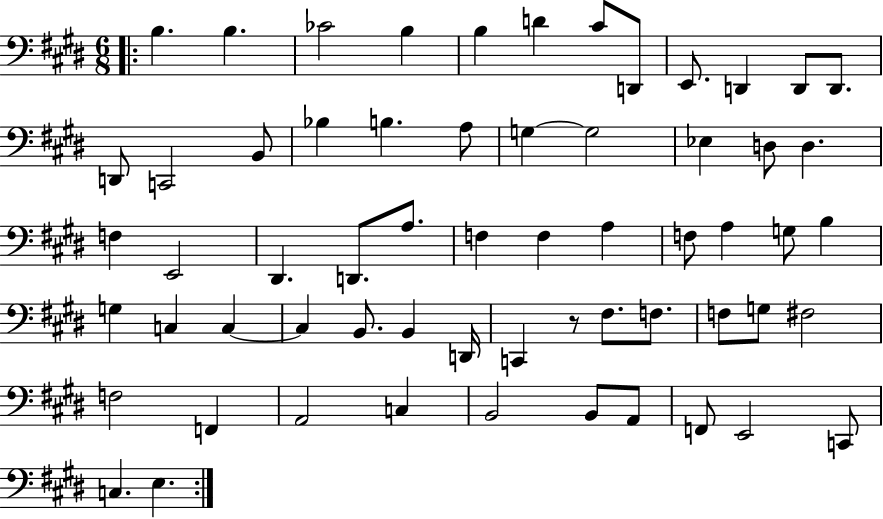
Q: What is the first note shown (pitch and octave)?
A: B3